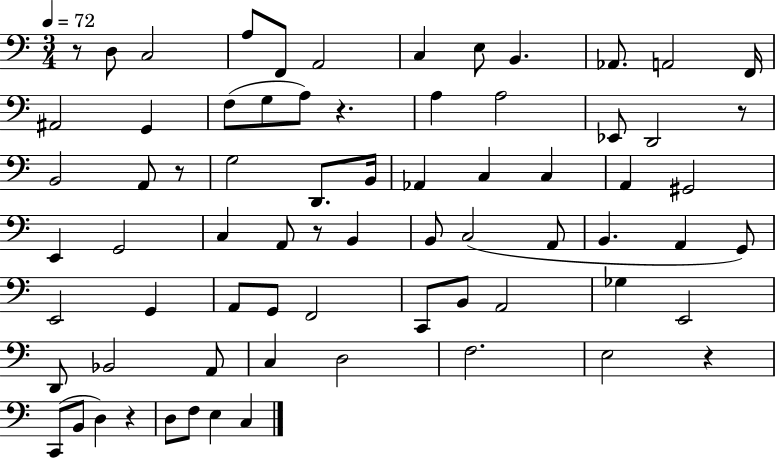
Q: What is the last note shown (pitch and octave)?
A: C3